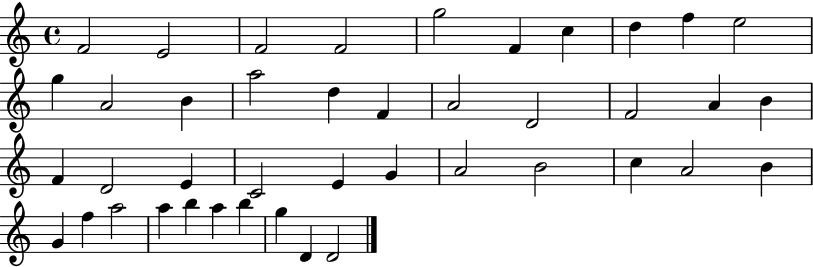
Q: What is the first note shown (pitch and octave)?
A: F4